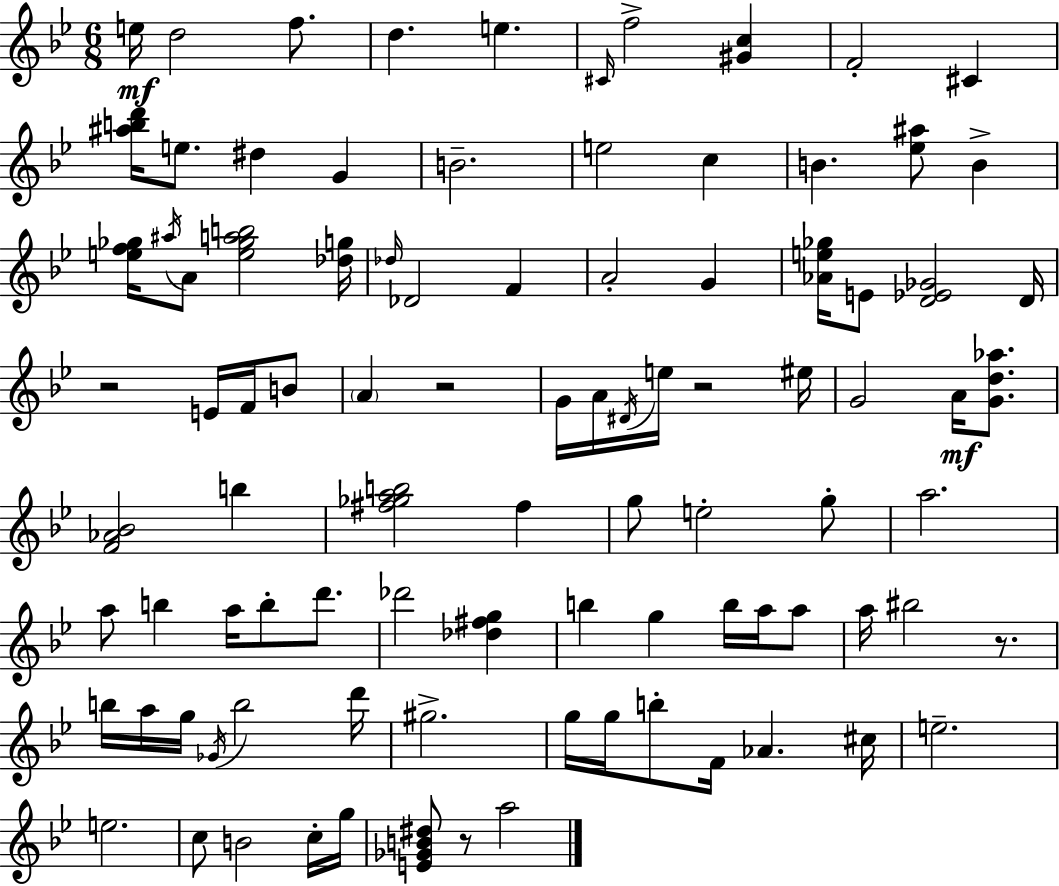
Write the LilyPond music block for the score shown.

{
  \clef treble
  \numericTimeSignature
  \time 6/8
  \key bes \major
  e''16\mf d''2 f''8. | d''4. e''4. | \grace { cis'16 } f''2-> <gis' c''>4 | f'2-. cis'4 | \break <ais'' b'' d'''>16 e''8. dis''4 g'4 | b'2.-- | e''2 c''4 | b'4. <ees'' ais''>8 b'4-> | \break <e'' f'' ges''>16 \acciaccatura { ais''16 } a'8 <e'' ges'' a'' b''>2 <des'' g''>16 | \grace { des''16 } des'2 f'4 | a'2-. g'4 | <aes' e'' ges''>16 e'8 <d' ees' ges'>2 d'16 | \break r2 e'16 f'16 b'8 | \parenthesize a'4 r2 | g'16 a'16 \acciaccatura { dis'16 } e''16 r2 eis''16 | g'2 a'16\mf <g' d'' aes''>8. | \break <f' aes' bes'>2 b''4 | <fis'' ges'' a'' b''>2 fis''4 | g''8 e''2-. g''8-. | a''2. | \break a''8 b''4 a''16 b''8-. d'''8. | des'''2 <des'' fis'' g''>4 | b''4 g''4 b''16 a''16 a''8 | a''16 bis''2 r8. | \break b''16 a''16 g''16 \acciaccatura { ges'16 } b''2 d'''16 | gis''2.-> | g''16 g''16 b''8-. f'16 aes'4. cis''16 | e''2.-- | \break e''2. | c''8 b'2 c''16-. g''16 | <e' ges' b' dis''>8 r8 a''2 | \bar "|."
}